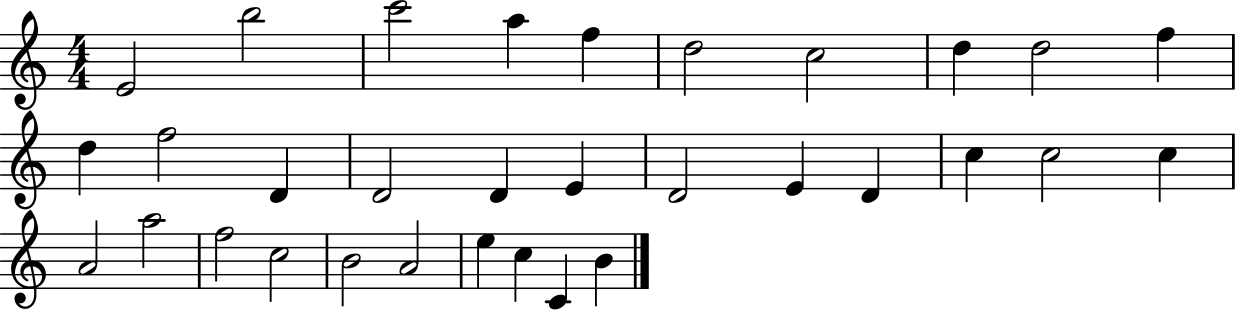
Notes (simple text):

E4/h B5/h C6/h A5/q F5/q D5/h C5/h D5/q D5/h F5/q D5/q F5/h D4/q D4/h D4/q E4/q D4/h E4/q D4/q C5/q C5/h C5/q A4/h A5/h F5/h C5/h B4/h A4/h E5/q C5/q C4/q B4/q